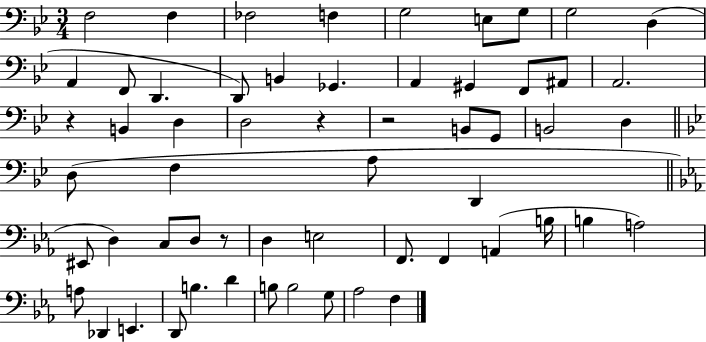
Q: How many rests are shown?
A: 4